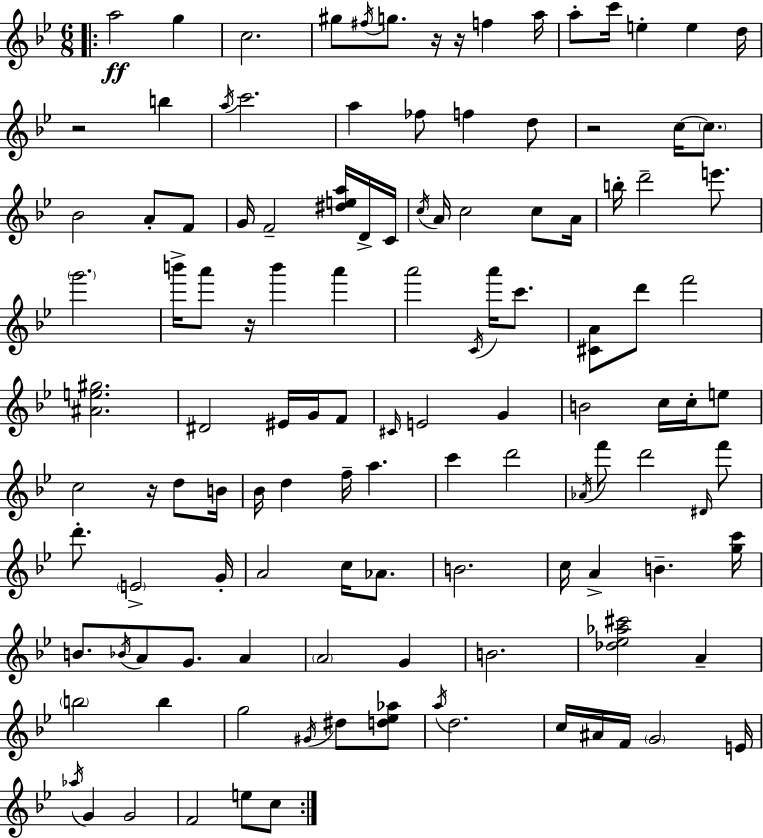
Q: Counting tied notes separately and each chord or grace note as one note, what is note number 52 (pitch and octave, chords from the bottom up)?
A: D#4